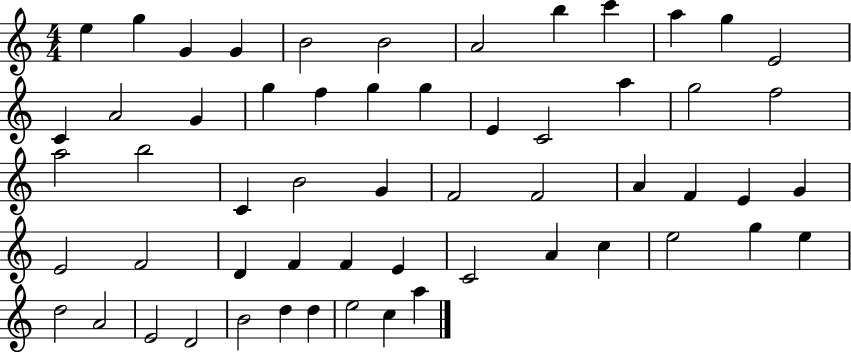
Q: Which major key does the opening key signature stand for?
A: C major